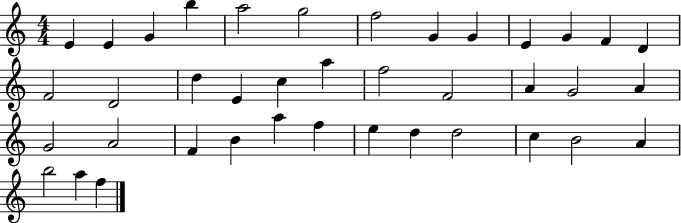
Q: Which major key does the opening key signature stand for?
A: C major